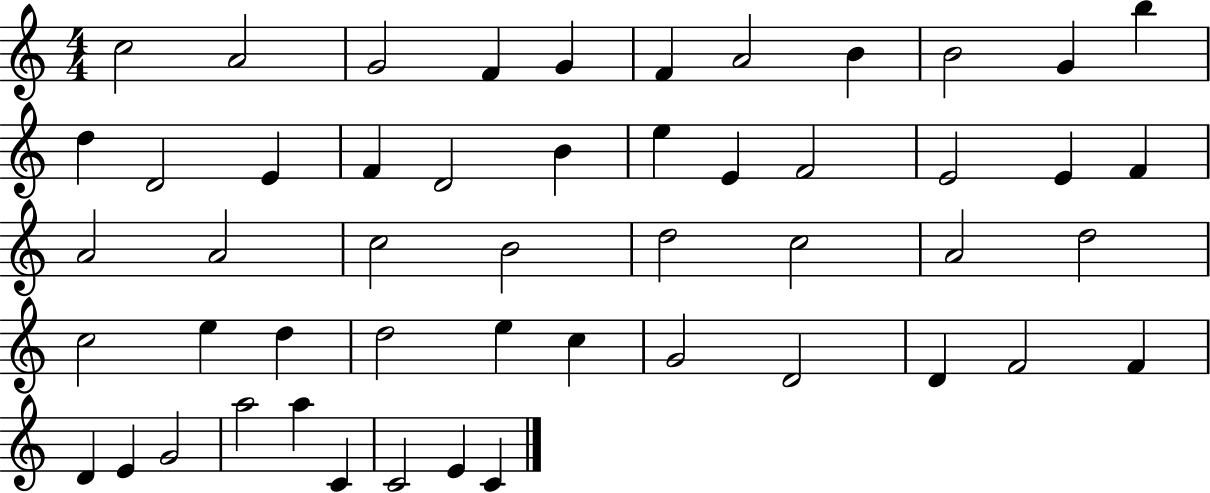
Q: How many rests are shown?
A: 0